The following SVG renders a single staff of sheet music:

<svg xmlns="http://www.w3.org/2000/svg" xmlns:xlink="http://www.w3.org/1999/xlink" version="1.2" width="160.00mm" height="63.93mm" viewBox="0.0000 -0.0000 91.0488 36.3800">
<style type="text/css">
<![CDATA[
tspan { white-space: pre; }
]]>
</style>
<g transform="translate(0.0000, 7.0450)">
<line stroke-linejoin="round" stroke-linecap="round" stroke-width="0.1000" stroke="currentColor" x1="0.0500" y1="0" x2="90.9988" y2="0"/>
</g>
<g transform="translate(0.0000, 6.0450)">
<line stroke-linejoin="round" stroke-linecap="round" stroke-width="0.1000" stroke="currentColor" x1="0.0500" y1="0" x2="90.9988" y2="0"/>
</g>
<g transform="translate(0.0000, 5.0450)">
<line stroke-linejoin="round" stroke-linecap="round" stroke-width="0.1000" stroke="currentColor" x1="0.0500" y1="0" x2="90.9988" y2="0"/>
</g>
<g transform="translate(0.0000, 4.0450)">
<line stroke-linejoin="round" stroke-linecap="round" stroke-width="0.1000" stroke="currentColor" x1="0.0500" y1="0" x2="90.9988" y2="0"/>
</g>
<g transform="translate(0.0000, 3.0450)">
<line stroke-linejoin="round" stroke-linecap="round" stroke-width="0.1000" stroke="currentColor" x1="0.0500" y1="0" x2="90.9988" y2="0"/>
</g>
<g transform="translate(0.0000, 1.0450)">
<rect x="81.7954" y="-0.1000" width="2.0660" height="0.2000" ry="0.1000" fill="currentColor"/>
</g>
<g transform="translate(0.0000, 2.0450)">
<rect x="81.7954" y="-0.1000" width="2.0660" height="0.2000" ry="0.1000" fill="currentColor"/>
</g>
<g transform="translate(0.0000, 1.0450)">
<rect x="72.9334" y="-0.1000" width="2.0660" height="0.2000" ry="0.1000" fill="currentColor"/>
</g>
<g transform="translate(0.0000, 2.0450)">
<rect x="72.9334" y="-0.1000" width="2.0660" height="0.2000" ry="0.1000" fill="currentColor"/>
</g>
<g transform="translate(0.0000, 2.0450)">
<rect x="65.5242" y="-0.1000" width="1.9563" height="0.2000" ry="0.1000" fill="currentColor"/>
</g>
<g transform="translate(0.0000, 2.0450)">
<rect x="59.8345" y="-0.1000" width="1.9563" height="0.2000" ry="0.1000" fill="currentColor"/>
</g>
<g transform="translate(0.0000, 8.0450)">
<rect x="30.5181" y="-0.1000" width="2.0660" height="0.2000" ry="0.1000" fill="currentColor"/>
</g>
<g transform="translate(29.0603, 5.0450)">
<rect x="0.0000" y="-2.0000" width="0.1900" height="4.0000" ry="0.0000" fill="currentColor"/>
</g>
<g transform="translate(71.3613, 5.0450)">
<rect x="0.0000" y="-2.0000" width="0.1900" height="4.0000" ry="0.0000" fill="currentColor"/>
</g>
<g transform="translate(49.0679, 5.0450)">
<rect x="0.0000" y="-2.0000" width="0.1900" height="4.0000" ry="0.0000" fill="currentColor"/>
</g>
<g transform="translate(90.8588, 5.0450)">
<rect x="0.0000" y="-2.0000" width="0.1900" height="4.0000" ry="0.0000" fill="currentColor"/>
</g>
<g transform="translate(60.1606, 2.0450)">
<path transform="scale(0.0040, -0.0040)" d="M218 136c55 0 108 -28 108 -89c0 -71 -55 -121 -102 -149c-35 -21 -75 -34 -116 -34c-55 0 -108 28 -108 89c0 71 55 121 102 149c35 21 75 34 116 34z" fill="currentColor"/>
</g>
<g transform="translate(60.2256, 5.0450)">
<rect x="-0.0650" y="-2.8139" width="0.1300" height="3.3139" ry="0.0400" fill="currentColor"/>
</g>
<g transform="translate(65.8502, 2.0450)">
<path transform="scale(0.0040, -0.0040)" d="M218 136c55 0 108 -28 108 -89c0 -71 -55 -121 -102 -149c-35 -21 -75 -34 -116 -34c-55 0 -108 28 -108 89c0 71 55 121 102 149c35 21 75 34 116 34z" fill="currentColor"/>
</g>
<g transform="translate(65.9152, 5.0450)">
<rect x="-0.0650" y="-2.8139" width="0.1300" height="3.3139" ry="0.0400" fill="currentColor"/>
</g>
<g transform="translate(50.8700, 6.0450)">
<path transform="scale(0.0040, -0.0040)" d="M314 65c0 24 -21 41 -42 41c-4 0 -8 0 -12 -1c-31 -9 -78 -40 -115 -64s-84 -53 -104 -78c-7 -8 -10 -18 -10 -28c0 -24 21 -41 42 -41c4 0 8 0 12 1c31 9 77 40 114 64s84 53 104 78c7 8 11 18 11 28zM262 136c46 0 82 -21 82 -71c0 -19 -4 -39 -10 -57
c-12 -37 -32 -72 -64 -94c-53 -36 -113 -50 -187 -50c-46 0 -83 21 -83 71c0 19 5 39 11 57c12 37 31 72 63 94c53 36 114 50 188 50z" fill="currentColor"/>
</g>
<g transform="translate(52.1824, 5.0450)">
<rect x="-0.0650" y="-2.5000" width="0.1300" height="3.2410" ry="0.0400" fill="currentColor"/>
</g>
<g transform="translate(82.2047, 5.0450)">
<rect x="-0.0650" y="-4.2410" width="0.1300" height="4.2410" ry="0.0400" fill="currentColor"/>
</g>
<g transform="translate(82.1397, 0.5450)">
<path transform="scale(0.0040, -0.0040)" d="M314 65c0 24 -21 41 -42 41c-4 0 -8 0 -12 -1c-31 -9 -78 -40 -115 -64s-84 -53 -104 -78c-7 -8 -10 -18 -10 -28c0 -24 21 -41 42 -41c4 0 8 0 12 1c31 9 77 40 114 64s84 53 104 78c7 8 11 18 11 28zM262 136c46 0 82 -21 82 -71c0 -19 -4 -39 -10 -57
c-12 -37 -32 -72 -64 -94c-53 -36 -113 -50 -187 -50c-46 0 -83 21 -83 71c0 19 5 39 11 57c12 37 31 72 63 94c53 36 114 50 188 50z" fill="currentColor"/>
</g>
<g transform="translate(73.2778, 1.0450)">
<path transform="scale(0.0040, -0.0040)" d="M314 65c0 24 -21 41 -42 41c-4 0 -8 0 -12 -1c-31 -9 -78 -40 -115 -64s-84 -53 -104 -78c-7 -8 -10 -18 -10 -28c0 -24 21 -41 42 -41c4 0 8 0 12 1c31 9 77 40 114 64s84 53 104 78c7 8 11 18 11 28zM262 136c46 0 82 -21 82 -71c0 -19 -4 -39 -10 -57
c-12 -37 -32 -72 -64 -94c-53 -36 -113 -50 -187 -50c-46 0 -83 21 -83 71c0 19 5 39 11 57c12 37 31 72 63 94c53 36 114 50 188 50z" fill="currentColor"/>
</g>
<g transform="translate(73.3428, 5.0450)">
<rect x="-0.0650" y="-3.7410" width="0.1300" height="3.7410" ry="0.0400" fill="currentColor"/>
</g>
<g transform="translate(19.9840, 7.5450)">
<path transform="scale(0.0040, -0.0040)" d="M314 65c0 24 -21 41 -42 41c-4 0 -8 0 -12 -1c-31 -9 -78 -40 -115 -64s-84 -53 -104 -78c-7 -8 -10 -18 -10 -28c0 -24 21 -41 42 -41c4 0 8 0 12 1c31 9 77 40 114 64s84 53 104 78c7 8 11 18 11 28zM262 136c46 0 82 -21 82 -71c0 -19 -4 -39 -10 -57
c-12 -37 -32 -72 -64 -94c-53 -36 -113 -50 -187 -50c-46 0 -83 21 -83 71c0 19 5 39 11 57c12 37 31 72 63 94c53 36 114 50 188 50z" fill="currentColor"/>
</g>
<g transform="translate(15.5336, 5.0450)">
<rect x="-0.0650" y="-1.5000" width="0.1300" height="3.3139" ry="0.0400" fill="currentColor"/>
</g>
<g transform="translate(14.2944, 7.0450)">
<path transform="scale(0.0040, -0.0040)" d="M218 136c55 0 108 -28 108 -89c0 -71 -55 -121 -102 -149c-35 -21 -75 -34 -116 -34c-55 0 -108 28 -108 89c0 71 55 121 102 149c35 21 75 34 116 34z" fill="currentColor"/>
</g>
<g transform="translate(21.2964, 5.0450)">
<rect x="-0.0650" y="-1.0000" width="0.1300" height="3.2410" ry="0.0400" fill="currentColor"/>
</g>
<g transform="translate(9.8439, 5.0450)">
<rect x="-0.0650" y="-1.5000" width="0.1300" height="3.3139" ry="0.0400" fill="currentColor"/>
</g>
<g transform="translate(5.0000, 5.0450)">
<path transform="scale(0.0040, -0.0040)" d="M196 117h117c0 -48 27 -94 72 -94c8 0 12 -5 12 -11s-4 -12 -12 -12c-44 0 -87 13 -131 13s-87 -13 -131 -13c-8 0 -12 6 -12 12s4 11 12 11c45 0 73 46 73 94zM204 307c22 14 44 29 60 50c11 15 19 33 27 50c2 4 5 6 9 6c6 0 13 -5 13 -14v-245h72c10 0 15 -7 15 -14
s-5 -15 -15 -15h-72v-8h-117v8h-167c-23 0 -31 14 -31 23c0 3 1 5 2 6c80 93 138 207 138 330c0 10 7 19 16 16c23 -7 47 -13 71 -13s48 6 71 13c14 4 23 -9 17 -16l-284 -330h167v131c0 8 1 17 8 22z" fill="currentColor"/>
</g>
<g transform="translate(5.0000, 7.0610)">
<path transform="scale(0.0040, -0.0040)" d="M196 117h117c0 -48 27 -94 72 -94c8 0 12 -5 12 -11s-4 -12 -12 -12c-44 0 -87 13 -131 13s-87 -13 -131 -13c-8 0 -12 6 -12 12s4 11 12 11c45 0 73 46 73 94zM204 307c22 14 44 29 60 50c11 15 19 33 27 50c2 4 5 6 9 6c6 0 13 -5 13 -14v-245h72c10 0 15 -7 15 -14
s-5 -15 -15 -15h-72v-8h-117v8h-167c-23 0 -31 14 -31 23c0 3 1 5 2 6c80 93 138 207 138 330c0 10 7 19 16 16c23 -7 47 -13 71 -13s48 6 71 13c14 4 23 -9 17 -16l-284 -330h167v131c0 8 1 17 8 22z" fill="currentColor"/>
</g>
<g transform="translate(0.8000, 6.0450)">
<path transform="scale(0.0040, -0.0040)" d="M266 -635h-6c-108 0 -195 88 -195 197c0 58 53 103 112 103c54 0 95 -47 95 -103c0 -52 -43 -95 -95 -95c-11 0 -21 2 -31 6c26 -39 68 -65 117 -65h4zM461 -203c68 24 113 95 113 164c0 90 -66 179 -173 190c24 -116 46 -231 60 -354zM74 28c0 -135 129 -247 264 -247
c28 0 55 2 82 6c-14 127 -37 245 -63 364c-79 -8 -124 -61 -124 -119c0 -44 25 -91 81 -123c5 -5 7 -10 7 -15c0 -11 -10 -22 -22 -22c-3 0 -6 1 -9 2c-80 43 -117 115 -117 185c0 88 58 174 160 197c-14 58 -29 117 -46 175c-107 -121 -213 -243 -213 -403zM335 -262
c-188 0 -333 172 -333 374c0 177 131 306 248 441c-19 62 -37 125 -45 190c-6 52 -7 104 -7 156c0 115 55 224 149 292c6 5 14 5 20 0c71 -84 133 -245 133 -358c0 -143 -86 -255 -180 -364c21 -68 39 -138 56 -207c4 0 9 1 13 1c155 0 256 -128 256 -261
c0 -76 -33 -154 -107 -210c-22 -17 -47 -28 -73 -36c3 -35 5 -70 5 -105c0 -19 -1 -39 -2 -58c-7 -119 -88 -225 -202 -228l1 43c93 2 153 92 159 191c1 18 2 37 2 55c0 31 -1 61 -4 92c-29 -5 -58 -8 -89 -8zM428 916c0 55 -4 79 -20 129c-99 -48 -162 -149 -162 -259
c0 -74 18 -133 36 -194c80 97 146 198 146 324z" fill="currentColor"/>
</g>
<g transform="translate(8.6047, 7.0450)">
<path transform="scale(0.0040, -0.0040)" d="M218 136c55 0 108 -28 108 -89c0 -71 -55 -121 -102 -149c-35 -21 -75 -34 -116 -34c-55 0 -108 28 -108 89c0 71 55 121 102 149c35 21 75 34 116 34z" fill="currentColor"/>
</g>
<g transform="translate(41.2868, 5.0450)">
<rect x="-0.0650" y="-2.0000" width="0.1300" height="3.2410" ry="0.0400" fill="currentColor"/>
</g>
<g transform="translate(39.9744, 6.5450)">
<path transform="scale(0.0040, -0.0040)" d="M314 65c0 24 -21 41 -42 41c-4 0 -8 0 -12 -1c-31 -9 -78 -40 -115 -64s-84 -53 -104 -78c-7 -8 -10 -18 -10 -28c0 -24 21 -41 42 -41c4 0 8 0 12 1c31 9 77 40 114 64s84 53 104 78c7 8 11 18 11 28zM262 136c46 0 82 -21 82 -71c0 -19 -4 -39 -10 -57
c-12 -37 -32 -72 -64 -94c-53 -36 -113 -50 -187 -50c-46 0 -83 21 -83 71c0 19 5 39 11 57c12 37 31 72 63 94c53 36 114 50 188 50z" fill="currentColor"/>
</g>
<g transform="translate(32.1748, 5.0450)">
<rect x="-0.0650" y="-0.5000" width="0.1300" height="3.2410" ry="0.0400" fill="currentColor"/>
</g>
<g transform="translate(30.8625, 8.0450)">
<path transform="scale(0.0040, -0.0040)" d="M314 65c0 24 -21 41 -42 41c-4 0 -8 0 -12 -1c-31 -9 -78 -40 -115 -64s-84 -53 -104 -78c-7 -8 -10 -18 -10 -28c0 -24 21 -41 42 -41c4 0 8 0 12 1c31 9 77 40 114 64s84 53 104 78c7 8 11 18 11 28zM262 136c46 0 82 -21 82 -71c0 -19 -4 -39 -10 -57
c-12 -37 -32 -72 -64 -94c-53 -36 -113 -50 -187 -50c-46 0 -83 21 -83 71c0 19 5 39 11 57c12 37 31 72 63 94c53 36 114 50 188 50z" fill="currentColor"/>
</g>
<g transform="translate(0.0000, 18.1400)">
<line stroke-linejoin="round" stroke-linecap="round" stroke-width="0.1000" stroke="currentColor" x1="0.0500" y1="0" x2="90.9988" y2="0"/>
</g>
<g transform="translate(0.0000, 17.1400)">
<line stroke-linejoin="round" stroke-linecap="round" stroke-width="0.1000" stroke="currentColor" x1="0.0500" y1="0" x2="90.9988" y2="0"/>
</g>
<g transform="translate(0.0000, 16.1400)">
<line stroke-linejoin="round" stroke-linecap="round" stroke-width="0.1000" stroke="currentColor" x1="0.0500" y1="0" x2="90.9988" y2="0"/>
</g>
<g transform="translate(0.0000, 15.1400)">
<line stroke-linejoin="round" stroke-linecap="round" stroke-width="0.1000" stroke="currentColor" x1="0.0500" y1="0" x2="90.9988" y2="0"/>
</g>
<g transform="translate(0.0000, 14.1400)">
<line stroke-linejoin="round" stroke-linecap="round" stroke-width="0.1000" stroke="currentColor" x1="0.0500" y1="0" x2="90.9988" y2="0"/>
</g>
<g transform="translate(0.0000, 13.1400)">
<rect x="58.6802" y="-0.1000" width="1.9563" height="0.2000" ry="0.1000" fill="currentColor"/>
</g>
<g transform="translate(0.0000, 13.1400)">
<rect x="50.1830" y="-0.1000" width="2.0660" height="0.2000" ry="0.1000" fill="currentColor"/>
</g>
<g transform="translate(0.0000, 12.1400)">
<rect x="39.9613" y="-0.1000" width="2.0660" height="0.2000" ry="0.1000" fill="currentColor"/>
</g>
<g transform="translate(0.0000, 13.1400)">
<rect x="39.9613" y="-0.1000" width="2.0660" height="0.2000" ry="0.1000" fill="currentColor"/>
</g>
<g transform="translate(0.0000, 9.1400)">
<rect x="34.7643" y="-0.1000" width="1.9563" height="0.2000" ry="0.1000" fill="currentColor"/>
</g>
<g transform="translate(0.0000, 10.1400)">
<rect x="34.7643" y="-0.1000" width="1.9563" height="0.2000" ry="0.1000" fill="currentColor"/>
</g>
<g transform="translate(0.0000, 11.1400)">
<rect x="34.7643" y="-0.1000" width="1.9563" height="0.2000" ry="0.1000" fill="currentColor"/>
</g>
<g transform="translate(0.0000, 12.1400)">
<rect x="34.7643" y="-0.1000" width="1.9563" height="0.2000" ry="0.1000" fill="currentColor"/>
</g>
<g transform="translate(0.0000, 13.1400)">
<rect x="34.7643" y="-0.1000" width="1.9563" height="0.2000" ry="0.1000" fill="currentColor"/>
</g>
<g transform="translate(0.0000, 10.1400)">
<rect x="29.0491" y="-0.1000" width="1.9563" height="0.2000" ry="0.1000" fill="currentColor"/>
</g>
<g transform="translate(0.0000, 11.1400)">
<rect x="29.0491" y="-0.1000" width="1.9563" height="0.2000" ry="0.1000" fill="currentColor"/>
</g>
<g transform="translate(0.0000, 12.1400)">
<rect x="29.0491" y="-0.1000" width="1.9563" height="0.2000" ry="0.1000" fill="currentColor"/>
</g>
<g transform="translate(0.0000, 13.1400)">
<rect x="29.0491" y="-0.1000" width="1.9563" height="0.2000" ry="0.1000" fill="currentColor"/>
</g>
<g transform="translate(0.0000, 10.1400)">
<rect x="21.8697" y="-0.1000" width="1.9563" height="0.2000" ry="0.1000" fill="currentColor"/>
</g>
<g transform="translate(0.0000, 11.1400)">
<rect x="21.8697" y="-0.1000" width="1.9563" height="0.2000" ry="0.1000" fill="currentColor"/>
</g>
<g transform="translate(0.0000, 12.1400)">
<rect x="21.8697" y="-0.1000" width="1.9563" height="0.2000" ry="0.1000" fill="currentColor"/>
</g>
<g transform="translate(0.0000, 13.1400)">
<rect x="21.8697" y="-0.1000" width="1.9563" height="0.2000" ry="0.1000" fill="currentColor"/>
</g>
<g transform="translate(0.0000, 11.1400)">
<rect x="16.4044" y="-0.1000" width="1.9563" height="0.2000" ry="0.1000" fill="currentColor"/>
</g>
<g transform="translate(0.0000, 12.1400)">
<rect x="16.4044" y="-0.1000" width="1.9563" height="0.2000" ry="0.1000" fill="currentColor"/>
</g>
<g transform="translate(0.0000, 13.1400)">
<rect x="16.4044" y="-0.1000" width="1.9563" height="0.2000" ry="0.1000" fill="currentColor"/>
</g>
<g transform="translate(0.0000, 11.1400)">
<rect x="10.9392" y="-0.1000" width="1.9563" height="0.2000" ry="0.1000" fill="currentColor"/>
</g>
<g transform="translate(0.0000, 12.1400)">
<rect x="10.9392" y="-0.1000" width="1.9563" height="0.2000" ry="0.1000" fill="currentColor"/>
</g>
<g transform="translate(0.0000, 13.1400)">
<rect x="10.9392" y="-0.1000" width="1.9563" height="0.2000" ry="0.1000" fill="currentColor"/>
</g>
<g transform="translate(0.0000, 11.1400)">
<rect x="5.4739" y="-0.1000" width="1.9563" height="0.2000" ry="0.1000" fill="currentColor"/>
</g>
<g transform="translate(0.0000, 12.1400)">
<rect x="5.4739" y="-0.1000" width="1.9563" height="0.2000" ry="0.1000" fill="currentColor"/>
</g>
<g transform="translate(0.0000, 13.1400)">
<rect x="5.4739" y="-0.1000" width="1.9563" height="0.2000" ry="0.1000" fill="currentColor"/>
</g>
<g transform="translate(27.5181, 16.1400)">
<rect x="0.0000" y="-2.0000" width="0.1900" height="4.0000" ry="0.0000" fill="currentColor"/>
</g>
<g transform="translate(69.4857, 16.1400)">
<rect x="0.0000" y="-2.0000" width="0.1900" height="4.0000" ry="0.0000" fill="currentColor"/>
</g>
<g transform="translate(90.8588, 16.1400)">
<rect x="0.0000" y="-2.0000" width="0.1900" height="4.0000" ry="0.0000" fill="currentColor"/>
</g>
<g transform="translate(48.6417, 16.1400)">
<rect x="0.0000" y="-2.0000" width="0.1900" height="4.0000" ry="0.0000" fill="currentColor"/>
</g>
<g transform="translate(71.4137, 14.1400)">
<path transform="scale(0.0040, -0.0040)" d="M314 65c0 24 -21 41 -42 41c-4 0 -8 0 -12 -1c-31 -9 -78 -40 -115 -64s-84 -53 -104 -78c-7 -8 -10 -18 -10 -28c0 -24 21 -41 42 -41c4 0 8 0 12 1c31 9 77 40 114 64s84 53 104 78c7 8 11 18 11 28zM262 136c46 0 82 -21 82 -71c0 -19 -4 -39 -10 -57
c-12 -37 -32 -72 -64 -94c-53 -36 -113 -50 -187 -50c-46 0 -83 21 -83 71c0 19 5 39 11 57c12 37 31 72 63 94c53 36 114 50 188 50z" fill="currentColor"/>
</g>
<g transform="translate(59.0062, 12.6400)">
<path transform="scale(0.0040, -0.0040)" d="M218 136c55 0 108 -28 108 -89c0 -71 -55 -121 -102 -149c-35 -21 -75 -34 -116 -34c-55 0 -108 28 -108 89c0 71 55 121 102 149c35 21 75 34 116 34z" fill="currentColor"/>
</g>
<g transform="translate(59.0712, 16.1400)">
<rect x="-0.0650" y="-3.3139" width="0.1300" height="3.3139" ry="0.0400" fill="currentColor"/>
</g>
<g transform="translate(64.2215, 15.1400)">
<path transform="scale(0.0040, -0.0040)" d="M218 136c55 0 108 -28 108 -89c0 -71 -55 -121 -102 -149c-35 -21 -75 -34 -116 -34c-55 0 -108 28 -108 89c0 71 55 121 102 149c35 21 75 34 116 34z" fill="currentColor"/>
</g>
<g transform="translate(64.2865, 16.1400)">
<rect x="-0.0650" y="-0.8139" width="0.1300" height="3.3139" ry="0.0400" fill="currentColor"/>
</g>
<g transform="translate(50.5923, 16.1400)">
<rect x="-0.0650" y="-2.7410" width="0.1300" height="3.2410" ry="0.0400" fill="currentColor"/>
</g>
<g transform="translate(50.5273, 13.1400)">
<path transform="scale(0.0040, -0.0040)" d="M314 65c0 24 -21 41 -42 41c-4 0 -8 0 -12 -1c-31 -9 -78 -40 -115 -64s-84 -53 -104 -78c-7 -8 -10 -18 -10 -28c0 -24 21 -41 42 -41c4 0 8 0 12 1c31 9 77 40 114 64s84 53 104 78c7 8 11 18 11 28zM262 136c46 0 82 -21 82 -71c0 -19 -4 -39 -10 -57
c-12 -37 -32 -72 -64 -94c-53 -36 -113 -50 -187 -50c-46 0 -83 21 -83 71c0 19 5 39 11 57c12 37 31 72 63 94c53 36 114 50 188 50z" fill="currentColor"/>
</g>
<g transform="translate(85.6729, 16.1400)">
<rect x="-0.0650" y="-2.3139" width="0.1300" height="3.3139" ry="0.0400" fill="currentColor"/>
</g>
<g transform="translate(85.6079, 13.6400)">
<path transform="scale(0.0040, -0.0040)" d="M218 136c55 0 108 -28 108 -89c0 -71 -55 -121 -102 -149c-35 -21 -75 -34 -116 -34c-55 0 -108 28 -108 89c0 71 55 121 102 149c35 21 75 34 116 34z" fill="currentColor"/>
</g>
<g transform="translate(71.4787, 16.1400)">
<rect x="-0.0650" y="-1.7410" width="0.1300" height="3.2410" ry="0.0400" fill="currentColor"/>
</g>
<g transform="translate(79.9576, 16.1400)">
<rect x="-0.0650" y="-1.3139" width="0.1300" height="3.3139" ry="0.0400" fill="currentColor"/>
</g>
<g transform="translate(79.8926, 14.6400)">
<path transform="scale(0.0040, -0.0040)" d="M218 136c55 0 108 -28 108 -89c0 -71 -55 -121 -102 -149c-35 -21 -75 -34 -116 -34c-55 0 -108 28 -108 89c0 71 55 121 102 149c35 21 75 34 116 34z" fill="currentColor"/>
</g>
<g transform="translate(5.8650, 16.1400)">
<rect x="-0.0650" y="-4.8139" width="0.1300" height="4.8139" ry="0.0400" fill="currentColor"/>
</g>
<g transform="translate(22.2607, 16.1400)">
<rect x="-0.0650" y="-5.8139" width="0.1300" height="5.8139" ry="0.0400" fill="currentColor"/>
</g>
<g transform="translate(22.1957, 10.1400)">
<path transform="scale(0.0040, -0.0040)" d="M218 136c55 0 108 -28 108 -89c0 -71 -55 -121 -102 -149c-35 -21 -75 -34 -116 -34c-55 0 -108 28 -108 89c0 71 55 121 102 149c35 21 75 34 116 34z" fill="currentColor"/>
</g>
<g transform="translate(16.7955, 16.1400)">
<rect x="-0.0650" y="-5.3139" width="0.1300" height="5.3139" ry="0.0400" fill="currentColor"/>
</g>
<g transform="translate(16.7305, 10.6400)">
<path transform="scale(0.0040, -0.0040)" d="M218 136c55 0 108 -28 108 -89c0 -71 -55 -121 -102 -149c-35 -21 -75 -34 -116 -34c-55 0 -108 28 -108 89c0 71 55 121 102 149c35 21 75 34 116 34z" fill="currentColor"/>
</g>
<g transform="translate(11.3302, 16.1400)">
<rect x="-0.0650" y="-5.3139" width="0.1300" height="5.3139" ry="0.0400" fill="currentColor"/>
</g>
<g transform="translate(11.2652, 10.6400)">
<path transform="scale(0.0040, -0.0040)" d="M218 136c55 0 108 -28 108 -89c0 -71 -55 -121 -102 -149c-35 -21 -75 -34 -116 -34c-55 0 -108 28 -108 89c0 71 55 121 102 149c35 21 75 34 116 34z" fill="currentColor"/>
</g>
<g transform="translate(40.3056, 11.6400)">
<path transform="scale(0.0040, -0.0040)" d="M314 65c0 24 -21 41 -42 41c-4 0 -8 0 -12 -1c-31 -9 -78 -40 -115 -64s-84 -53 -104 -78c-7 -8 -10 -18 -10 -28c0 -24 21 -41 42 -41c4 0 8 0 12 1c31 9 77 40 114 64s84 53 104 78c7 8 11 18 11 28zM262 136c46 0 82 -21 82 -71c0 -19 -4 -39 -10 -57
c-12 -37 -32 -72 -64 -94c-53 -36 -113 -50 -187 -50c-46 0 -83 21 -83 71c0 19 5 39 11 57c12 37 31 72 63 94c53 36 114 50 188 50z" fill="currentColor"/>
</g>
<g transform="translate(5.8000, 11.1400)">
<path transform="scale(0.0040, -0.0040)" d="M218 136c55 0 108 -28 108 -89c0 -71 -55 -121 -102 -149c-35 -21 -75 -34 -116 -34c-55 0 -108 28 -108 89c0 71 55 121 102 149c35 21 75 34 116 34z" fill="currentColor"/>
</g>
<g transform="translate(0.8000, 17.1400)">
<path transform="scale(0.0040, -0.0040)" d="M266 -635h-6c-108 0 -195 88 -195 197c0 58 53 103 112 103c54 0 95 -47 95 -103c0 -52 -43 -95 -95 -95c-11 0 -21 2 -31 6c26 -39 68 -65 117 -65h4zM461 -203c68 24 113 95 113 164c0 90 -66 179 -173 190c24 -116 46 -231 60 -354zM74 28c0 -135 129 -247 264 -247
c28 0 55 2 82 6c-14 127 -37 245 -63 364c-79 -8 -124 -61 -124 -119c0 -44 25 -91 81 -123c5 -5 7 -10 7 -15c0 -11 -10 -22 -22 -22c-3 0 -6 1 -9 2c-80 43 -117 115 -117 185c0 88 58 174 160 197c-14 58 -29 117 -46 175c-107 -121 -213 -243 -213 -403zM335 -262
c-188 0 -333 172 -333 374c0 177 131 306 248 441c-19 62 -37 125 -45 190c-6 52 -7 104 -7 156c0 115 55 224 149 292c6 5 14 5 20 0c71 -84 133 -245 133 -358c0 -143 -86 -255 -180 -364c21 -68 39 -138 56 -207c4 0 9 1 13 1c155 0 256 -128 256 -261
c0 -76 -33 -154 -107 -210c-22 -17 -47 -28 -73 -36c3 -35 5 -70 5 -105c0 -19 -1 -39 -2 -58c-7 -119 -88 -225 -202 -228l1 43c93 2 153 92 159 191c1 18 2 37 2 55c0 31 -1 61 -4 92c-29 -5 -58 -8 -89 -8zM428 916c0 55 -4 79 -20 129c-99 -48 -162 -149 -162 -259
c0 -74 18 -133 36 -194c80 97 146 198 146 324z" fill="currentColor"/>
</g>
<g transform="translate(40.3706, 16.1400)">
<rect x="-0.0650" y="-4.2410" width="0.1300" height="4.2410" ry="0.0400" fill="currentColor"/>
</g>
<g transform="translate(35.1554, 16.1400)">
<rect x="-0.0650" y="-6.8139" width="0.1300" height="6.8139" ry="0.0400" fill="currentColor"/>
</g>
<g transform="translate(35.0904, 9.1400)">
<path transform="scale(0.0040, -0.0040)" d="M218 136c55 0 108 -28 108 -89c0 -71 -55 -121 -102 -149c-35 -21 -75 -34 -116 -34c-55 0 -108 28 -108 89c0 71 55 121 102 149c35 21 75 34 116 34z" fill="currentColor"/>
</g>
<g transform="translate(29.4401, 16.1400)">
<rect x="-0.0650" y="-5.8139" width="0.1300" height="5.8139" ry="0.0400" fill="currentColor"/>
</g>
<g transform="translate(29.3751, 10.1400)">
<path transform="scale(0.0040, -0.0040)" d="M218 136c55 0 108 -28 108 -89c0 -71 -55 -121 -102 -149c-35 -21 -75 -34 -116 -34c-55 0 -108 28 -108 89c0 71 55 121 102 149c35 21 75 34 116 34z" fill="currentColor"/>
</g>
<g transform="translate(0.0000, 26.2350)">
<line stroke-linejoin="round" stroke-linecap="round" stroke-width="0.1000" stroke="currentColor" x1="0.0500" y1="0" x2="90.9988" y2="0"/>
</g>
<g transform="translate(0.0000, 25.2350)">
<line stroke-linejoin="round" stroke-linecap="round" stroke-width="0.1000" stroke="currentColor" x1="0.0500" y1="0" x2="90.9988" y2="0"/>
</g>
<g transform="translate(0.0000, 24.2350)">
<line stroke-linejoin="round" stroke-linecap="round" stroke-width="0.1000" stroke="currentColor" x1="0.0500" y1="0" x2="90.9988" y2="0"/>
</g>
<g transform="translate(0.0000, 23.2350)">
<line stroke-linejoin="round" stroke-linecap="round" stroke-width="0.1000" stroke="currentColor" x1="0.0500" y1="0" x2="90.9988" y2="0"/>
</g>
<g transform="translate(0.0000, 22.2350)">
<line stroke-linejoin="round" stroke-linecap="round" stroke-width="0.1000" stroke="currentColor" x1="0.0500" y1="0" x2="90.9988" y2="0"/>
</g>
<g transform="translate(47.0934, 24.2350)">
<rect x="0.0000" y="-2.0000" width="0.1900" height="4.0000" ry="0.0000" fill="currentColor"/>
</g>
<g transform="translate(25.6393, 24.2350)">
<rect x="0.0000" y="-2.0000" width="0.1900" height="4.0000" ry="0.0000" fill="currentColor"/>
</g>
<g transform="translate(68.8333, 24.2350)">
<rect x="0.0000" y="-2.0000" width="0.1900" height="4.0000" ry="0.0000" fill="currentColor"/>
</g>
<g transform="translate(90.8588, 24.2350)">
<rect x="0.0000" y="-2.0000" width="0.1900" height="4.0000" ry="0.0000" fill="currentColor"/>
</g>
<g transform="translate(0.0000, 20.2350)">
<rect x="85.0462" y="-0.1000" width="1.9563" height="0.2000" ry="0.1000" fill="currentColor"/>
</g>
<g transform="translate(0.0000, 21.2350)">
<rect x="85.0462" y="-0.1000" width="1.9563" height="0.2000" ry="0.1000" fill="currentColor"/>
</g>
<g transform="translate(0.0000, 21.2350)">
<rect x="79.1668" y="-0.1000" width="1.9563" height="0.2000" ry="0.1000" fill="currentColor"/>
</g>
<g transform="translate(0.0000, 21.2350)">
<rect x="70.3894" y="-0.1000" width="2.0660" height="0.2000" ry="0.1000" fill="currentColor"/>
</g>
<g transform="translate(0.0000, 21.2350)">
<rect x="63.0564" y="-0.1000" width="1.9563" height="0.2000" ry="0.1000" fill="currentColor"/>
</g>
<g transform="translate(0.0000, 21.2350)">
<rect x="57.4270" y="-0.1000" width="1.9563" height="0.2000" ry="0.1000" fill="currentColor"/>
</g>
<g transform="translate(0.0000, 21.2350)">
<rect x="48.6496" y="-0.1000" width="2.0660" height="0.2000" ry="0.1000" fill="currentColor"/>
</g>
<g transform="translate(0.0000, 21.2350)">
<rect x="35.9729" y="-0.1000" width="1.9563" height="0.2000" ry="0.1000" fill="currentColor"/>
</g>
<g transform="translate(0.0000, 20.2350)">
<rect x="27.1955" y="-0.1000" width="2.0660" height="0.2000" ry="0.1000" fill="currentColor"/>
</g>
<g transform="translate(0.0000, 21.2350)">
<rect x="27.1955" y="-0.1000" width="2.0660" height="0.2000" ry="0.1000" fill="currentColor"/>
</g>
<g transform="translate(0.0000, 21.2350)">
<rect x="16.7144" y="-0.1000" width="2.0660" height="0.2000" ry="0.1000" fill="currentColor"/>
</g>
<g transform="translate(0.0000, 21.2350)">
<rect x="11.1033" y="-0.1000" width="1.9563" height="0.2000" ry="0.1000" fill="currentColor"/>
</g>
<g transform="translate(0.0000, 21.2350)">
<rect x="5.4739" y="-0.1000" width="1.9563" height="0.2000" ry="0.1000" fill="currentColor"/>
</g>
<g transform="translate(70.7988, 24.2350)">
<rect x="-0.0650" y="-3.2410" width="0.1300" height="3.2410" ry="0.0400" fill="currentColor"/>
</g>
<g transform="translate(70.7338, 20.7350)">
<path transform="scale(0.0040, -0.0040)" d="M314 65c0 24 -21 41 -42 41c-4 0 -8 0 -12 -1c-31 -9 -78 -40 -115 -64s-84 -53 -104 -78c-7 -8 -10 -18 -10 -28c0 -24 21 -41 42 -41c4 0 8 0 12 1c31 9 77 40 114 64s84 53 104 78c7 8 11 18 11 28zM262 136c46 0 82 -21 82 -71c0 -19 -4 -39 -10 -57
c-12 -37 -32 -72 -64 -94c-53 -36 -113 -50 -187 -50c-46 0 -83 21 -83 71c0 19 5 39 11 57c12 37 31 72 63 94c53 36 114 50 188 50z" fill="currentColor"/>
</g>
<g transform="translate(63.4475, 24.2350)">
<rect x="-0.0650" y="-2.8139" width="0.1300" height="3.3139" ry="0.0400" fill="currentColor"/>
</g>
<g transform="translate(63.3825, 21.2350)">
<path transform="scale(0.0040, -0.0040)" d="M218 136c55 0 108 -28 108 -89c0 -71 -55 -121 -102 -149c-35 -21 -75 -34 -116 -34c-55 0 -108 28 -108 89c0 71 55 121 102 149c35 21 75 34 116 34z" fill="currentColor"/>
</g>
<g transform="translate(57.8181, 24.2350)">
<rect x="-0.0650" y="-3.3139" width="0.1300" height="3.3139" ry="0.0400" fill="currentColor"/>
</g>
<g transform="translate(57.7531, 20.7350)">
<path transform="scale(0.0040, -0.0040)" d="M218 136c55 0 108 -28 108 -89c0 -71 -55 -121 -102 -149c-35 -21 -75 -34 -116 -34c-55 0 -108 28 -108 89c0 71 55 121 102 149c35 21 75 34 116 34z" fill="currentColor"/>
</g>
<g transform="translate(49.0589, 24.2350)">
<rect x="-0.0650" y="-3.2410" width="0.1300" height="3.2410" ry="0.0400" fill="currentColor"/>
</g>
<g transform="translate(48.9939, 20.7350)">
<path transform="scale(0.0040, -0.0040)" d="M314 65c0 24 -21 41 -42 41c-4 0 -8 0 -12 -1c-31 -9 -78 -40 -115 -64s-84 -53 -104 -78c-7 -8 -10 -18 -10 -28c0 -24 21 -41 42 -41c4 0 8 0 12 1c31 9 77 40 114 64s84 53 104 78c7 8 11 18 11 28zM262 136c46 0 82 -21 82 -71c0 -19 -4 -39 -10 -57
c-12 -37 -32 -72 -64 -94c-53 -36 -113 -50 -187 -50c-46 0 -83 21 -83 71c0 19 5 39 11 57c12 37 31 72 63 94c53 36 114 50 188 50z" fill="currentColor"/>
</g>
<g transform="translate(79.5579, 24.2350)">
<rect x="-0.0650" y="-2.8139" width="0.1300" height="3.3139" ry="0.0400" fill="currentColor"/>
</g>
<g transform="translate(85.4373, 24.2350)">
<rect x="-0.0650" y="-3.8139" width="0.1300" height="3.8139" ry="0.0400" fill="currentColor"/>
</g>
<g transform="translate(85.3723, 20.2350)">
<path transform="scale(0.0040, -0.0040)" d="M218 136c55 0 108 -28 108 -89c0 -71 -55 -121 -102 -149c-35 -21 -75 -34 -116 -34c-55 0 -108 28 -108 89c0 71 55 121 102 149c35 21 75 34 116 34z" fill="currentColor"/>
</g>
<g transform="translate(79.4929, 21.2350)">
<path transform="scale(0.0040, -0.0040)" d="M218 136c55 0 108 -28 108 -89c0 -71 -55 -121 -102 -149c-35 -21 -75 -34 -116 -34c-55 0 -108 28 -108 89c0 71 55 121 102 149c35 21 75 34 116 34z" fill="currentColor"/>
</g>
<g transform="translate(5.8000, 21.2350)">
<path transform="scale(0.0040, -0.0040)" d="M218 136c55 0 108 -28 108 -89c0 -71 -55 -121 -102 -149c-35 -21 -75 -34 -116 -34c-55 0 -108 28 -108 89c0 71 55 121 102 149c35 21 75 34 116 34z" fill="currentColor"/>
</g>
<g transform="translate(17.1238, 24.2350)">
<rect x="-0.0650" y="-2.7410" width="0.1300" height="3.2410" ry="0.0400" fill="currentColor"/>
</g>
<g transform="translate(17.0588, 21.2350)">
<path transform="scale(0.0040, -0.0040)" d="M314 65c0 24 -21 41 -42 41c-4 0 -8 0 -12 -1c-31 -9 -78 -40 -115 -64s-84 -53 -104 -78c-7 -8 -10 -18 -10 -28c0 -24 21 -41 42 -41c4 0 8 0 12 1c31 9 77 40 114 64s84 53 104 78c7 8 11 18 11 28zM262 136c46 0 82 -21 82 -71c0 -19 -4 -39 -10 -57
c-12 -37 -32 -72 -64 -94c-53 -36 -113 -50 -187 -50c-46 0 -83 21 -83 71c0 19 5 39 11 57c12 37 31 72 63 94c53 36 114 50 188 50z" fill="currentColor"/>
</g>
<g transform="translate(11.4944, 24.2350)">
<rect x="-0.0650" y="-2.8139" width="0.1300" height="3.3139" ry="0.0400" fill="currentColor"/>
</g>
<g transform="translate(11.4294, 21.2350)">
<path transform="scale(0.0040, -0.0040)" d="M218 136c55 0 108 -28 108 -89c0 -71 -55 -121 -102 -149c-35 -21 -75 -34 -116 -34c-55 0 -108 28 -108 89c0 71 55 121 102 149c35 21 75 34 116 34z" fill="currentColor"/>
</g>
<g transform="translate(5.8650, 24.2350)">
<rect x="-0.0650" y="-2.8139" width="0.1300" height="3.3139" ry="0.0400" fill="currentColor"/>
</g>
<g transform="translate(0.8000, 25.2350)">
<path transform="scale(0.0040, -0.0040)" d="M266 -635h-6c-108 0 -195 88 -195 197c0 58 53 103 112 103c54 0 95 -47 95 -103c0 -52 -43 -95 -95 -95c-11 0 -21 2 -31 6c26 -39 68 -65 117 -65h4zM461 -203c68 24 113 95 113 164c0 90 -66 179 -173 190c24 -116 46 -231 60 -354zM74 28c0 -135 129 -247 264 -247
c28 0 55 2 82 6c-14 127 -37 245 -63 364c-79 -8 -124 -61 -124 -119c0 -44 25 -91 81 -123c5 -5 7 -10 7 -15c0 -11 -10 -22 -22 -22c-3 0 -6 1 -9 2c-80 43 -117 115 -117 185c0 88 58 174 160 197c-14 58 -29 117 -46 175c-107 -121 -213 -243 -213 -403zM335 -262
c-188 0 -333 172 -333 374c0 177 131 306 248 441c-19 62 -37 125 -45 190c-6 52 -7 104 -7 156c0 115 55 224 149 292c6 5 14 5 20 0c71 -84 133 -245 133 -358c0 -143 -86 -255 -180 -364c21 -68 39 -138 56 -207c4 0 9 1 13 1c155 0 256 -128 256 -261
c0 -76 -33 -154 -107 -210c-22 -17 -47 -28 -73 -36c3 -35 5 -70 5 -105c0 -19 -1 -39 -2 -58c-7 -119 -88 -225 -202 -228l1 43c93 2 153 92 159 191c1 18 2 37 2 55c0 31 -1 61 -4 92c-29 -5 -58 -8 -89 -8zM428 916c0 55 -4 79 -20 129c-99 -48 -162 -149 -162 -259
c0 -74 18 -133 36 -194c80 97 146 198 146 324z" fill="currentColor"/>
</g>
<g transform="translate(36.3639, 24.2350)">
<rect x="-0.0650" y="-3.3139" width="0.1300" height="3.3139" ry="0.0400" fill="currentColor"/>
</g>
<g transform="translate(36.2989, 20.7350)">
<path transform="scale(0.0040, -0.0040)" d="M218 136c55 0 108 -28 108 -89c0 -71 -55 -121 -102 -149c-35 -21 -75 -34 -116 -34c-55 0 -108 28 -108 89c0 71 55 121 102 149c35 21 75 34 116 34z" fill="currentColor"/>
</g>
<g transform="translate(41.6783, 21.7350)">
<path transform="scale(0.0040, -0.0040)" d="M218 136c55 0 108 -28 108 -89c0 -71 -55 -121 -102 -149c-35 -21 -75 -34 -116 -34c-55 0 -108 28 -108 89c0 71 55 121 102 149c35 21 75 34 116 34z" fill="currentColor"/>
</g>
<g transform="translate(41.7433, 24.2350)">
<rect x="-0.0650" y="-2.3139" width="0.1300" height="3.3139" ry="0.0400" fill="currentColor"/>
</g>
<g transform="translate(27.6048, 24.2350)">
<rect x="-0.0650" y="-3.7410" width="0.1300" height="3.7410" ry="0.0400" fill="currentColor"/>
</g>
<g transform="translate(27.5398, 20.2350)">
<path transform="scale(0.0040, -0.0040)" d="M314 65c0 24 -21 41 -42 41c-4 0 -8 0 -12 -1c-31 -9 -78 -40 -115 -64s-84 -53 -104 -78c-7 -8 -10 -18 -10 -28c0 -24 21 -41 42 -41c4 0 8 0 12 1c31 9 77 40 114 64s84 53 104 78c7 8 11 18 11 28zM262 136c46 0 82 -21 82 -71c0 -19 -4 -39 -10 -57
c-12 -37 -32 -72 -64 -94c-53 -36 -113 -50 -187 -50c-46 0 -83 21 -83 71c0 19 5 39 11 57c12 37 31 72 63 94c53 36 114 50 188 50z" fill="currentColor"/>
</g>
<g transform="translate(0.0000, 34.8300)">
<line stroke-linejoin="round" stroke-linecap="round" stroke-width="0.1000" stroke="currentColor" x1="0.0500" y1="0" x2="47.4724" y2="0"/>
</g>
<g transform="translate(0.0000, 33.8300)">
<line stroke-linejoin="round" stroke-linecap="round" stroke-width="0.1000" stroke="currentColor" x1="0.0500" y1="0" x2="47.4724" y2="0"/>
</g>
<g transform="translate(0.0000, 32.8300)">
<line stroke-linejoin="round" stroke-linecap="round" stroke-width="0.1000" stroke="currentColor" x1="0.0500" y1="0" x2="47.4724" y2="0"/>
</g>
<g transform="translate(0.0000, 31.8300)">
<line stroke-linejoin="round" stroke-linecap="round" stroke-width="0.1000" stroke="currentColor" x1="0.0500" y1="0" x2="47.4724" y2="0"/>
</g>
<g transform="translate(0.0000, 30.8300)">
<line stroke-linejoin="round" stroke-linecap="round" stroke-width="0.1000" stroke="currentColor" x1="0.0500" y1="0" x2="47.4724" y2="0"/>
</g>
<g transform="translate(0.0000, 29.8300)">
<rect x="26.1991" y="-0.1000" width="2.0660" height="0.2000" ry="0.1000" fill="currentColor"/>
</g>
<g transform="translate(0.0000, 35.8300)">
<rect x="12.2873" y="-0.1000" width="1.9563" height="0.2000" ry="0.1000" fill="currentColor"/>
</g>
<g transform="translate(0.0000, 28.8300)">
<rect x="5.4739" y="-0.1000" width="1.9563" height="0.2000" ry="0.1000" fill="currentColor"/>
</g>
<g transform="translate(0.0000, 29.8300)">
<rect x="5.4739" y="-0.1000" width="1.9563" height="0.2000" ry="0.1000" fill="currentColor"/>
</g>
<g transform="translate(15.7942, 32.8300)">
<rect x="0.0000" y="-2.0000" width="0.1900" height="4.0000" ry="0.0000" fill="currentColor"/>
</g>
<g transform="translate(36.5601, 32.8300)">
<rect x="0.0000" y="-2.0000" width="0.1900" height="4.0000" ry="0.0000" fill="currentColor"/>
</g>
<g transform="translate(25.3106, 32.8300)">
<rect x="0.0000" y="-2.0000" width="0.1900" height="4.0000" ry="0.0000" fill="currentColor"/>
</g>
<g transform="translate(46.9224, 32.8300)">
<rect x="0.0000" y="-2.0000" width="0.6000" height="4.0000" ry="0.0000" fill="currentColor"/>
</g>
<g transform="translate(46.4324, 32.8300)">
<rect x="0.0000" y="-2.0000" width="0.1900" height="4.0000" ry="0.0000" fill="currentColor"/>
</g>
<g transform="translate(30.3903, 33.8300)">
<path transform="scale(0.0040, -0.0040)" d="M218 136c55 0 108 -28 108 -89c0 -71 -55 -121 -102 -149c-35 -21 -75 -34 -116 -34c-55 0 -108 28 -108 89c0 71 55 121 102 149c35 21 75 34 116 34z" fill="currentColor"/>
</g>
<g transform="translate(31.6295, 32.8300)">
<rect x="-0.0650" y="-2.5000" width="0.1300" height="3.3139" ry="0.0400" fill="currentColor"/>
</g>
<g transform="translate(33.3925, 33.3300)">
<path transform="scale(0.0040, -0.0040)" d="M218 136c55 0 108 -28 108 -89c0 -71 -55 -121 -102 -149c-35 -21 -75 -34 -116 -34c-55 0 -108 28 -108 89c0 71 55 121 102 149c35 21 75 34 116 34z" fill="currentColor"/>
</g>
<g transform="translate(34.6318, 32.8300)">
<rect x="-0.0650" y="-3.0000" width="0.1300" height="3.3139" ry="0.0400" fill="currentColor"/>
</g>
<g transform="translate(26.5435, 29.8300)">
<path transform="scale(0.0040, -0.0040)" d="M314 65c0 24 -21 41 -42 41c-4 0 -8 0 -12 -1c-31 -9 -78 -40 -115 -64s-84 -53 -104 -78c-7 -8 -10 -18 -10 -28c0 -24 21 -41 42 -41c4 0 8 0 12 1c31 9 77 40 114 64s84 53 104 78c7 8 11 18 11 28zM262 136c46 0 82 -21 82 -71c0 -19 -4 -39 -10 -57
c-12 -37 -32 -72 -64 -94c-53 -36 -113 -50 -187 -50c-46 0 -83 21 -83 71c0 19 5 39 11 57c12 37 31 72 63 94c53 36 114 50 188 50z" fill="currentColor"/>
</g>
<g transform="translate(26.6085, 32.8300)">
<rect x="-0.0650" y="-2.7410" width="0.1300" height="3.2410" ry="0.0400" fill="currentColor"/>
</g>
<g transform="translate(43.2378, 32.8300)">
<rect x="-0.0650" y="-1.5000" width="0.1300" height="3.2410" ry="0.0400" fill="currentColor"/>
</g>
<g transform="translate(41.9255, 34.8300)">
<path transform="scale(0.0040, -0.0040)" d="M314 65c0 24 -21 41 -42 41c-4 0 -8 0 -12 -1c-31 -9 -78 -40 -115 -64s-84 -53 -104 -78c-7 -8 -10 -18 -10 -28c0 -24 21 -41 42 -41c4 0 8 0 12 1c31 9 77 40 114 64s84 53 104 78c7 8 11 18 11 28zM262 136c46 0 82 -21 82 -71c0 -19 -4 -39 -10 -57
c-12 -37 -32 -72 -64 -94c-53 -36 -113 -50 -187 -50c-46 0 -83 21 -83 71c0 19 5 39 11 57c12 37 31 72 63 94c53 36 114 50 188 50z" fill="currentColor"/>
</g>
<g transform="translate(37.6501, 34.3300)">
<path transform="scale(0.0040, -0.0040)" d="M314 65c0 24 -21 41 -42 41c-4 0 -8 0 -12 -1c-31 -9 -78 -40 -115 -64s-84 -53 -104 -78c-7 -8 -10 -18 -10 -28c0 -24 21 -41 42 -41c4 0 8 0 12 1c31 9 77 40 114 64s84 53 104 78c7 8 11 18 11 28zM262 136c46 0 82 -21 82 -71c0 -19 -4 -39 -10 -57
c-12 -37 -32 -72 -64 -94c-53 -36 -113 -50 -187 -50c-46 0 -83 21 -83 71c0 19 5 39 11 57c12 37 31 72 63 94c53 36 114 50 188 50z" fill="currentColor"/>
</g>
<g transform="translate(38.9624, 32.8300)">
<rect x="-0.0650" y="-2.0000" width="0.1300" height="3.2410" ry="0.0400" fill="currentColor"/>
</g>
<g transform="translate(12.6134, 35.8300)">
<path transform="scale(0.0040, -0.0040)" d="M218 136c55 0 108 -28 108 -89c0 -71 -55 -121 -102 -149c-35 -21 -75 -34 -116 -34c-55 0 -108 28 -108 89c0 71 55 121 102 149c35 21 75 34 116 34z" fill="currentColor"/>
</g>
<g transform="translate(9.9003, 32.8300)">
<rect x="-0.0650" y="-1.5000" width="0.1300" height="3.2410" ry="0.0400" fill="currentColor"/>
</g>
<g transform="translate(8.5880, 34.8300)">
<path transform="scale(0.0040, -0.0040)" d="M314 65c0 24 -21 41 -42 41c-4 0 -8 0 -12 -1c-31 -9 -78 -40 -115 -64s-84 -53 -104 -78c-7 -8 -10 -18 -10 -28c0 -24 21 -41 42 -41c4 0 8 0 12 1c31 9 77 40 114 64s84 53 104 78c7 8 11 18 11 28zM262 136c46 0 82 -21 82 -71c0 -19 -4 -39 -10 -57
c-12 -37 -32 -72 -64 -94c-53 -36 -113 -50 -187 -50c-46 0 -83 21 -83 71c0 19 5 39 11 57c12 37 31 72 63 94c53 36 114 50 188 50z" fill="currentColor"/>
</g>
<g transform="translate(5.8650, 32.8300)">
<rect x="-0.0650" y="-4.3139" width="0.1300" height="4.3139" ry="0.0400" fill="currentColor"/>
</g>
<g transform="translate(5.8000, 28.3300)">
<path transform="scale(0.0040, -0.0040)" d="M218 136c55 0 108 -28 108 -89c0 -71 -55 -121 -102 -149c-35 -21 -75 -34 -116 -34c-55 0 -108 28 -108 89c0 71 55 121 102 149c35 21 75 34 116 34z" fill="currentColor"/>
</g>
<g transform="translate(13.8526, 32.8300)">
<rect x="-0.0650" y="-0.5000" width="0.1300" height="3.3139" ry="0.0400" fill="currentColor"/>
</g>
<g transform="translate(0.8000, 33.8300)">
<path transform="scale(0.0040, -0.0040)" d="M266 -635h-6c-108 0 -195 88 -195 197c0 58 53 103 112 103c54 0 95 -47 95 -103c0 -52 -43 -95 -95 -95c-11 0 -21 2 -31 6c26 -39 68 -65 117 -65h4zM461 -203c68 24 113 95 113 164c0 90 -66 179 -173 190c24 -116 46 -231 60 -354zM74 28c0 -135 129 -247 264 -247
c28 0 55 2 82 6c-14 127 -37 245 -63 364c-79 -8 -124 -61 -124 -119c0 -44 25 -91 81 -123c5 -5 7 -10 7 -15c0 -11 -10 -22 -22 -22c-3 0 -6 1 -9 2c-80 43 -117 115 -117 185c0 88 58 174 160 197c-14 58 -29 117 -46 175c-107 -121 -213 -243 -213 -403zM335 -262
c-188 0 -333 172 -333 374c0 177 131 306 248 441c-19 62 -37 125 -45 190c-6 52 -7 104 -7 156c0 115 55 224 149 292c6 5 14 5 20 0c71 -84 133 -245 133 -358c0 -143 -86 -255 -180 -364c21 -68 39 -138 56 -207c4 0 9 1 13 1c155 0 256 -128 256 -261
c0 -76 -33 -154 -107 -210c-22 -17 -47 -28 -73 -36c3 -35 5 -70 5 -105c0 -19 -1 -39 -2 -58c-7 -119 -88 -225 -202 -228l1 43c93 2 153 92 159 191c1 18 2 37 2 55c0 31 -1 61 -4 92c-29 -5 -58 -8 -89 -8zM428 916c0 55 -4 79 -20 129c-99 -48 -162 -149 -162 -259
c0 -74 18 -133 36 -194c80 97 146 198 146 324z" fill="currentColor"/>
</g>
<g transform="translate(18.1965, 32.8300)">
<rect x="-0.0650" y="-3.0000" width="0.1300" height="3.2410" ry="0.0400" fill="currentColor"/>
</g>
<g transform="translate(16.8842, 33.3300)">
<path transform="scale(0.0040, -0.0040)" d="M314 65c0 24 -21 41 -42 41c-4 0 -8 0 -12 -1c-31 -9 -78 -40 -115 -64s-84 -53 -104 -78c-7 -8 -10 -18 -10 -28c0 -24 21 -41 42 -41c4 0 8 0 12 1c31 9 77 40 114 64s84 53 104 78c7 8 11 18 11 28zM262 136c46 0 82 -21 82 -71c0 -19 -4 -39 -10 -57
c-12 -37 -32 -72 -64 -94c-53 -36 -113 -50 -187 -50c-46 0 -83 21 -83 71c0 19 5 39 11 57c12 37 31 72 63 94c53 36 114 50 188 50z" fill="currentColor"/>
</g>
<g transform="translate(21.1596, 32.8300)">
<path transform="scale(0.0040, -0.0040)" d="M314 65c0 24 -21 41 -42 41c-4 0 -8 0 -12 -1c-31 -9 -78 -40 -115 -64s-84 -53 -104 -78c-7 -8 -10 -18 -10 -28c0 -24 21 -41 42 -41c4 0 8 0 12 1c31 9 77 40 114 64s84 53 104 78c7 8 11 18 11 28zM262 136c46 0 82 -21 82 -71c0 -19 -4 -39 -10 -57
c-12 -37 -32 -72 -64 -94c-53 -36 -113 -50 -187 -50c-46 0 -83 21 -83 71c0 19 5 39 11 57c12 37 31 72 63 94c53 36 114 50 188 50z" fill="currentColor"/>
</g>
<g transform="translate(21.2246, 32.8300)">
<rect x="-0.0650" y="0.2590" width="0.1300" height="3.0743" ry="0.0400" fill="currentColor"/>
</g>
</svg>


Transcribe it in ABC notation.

X:1
T:
M:4/4
L:1/8
K:C
E2 E2 D4 | C4 F4 | G4 a2 a2 | c'4 d'4 |
e'2 f'2 f'2 g'2 | g'2 b'2 d'4 | a4 b2 d2 | f4 e2 g2 |
a2 a2 a4 | c'4 b2 g2 | b4 b2 a2 | b4 a2 c'2 |
d'2 E4 C2 | A4 B4 | a4 G2 A2 | F4 E4 |]